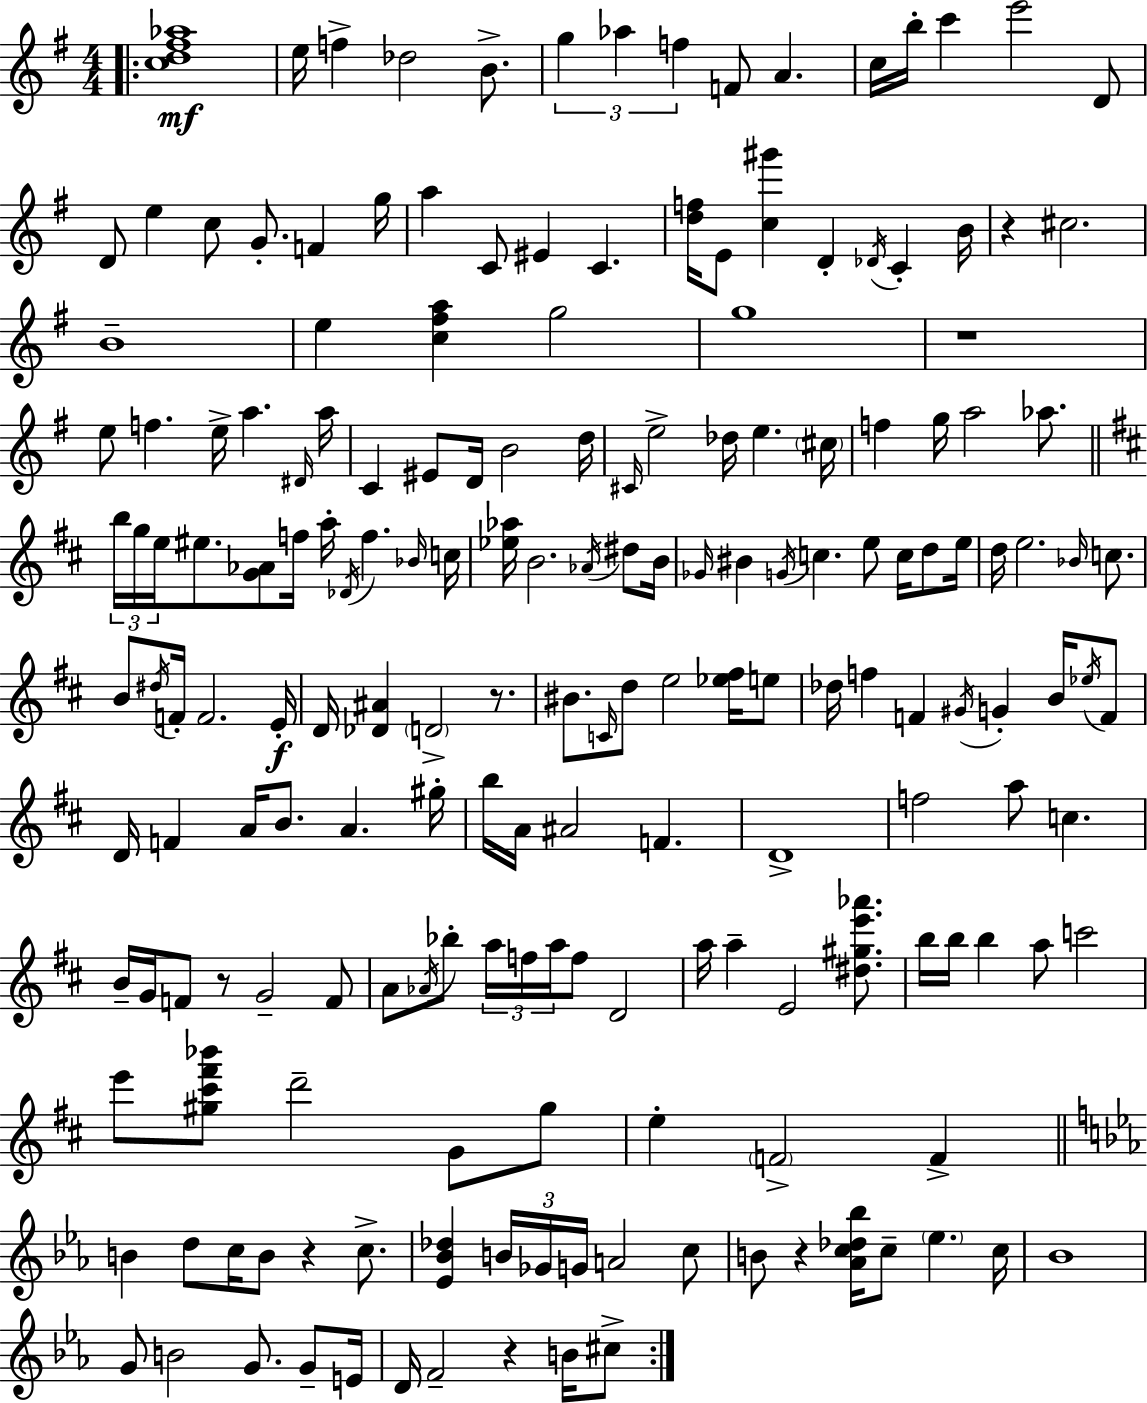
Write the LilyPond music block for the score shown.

{
  \clef treble
  \numericTimeSignature
  \time 4/4
  \key g \major
  \repeat volta 2 { \bar ".|:" <c'' d'' fis'' aes''>1\mf | e''16 f''4-> des''2 b'8.-> | \tuplet 3/2 { g''4 aes''4 f''4 } f'8 a'4. | c''16 b''16-. c'''4 e'''2 d'8 | \break d'8 e''4 c''8 g'8.-. f'4 g''16 | a''4 c'8 eis'4 c'4. | <d'' f''>16 e'8 <c'' gis'''>4 d'4-. \acciaccatura { des'16 } c'4-. b'16 | r4 cis''2. | \break b'1-- | e''4 <c'' fis'' a''>4 g''2 | g''1 | r1 | \break e''8 f''4. e''16-> a''4. \grace { dis'16 } a''16 | c'4 eis'8 d'16 b'2 d''16 | \grace { cis'16 } e''2-> des''16 e''4. \parenthesize cis''16 | f''4 g''16 a''2 aes''8. | \break \bar "||" \break \key d \major \tuplet 3/2 { b''16 g''16 e''16 } eis''8. <g' aes'>8 f''16 a''16-. \acciaccatura { des'16 } f''4. \grace { bes'16 } c''16 | <ees'' aes''>16 b'2. \acciaccatura { aes'16 } dis''8 b'16 | \grace { ges'16 } bis'4 \acciaccatura { g'16 } c''4. e''8 c''16 d''8 e''16 | d''16 e''2. \grace { bes'16 } c''8. | \break b'8 \acciaccatura { dis''16 } f'16-. f'2. e'16-.\f | d'16 <des' ais'>4 \parenthesize d'2-> r8. | bis'8. \grace { c'16 } d''8 e''2 <ees'' fis''>16 e''8 | des''16 f''4 f'4 \acciaccatura { gis'16 } g'4-. b'16 \acciaccatura { ees''16 } f'8 | \break d'16 f'4 a'16 b'8. a'4. gis''16-. | b''16 a'16 ais'2 f'4. | d'1-> | f''2 a''8 c''4. | \break b'16-- g'16 f'8 r8 g'2-- f'8 | a'8 \acciaccatura { aes'16 } bes''8-. \tuplet 3/2 { a''16 f''16 a''16 } f''8 d'2 | a''16 a''4-- e'2 <dis'' gis'' e''' aes'''>8. | b''16 b''16 b''4 a''8 c'''2 | \break e'''8 <gis'' cis''' fis''' bes'''>8 d'''2-- g'8 gis''8 | e''4-. \parenthesize f'2-> f'4-> | \bar "||" \break \key c \minor b'4 d''8 c''16 b'8 r4 c''8.-> | <ees' bes' des''>4 \tuplet 3/2 { b'16 ges'16 g'16 } a'2 c''8 | b'8 r4 <aes' c'' des'' bes''>16 c''8-- \parenthesize ees''4. c''16 | bes'1 | \break g'8 b'2 g'8. g'8-- e'16 | d'16 f'2-- r4 b'16 cis''8-> | }
}